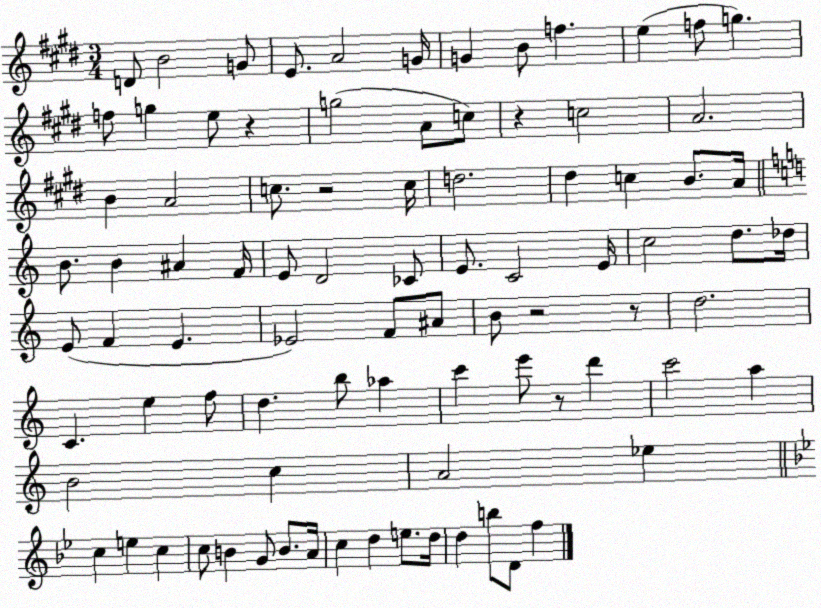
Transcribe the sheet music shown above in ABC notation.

X:1
T:
M:3/4
L:1/8
K:E
=D B4 =G | E3/2 A4 =G/2 | =G2 B =f3 | (e2 =f =g3) |
=f =g2 e z2 | (=g4 A =c) | z2 =c4 | A6 |
B2 A4 | =c3/2 z4 =c/2 | =d6 | d2 =c2 B3/2 A/2 ||
K:Am
B3/2 B2 ^A2 F/2 | E D4 _C | E3/2 C4 E/2 | c4 d3/2 _d/2 |
(E F2 E3 | _E4) F ^A | B z4 z | d6 |
C3 e2 f | d3 b _a2 | c'2 e' z d'2 | c'4 a2 |
B4 c2 | A4 _e2 ||
K:Gm
c2 =e2 c2 | c =B2 G =B3/2 A/2 | c2 d2 =e3/2 d/2 | d2 =b D f2 |]